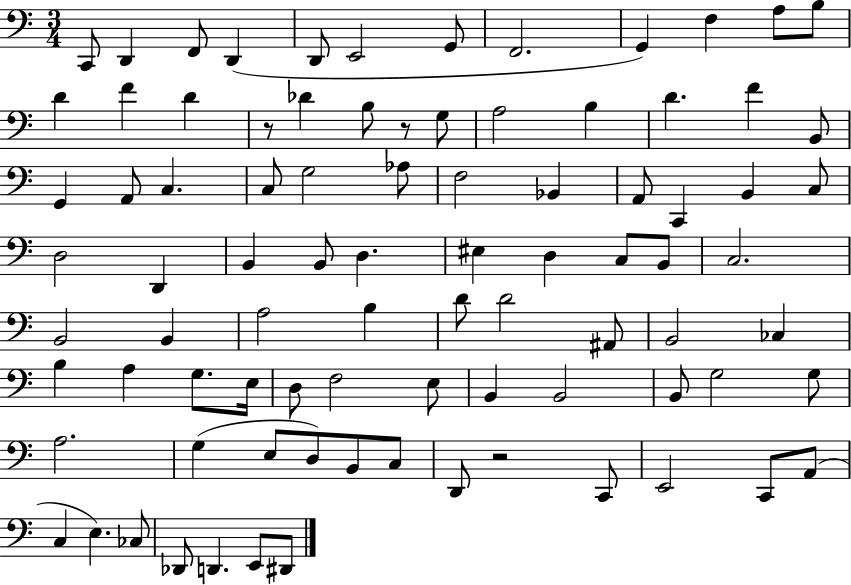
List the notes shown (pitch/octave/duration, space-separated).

C2/e D2/q F2/e D2/q D2/e E2/h G2/e F2/h. G2/q F3/q A3/e B3/e D4/q F4/q D4/q R/e Db4/q B3/e R/e G3/e A3/h B3/q D4/q. F4/q B2/e G2/q A2/e C3/q. C3/e G3/h Ab3/e F3/h Bb2/q A2/e C2/q B2/q C3/e D3/h D2/q B2/q B2/e D3/q. E#3/q D3/q C3/e B2/e C3/h. B2/h B2/q A3/h B3/q D4/e D4/h A#2/e B2/h Cb3/q B3/q A3/q G3/e. E3/s D3/e F3/h E3/e B2/q B2/h B2/e G3/h G3/e A3/h. G3/q E3/e D3/e B2/e C3/e D2/e R/h C2/e E2/h C2/e A2/e C3/q E3/q. Cb3/e Db2/e D2/q. E2/e D#2/e